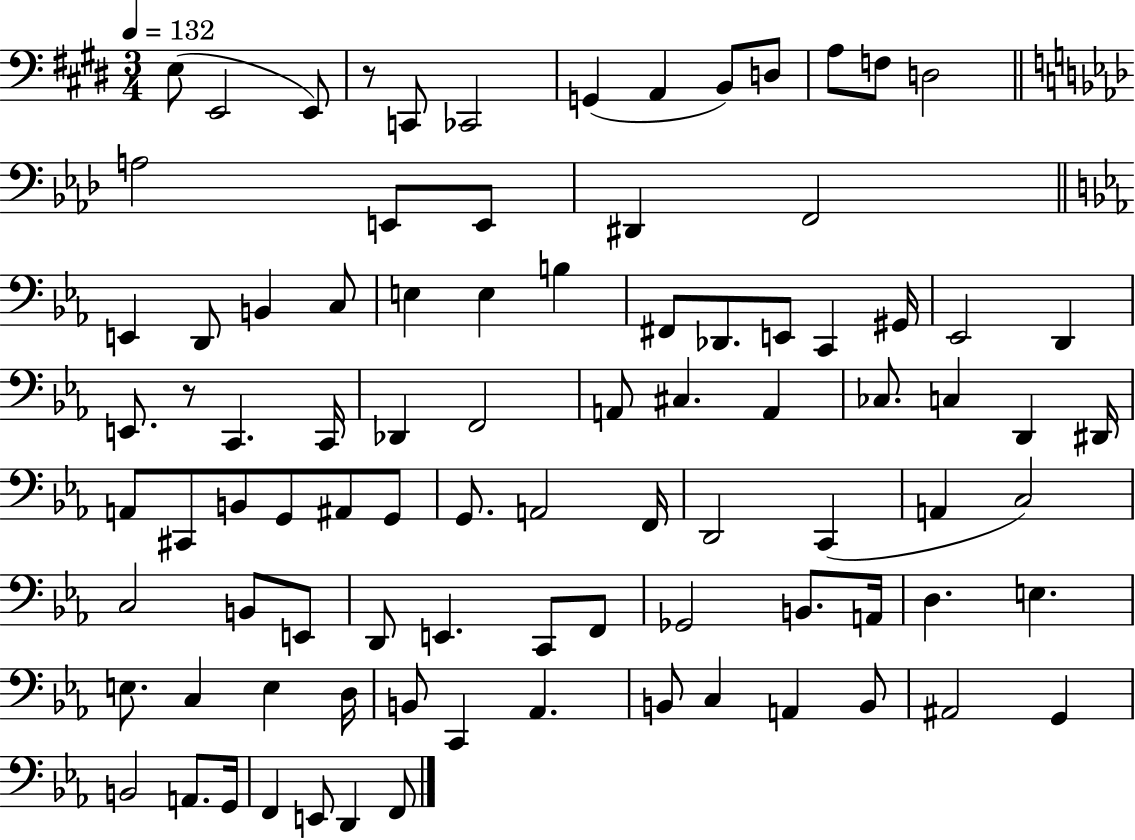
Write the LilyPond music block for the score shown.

{
  \clef bass
  \numericTimeSignature
  \time 3/4
  \key e \major
  \tempo 4 = 132
  e8( e,2 e,8) | r8 c,8 ces,2 | g,4( a,4 b,8) d8 | a8 f8 d2 | \break \bar "||" \break \key f \minor a2 e,8 e,8 | dis,4 f,2 | \bar "||" \break \key c \minor e,4 d,8 b,4 c8 | e4 e4 b4 | fis,8 des,8. e,8 c,4 gis,16 | ees,2 d,4 | \break e,8. r8 c,4. c,16 | des,4 f,2 | a,8 cis4. a,4 | ces8. c4 d,4 dis,16 | \break a,8 cis,8 b,8 g,8 ais,8 g,8 | g,8. a,2 f,16 | d,2 c,4( | a,4 c2) | \break c2 b,8 e,8 | d,8 e,4. c,8 f,8 | ges,2 b,8. a,16 | d4. e4. | \break e8. c4 e4 d16 | b,8 c,4 aes,4. | b,8 c4 a,4 b,8 | ais,2 g,4 | \break b,2 a,8. g,16 | f,4 e,8 d,4 f,8 | \bar "|."
}